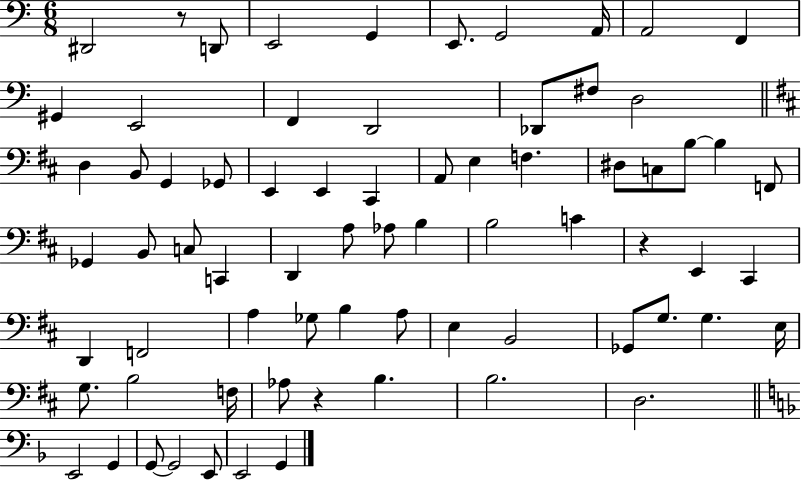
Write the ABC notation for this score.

X:1
T:
M:6/8
L:1/8
K:C clef=bass
^D,,4 z =D,, | E,,4 G,,2 | E,,3/2 G,,4 A,,/2 | A,,4 F,,2 |
^G,,2 E,,4 | F,,2 D,,4 | _D,, ^F, =D,4 ||
K:Bm clef=bass
D,2 B,, G,,2 _G,, | E,,2 E,,2 C,,2 | A,, E,2 =F,3 | ^D, =C, B,- B,2 =F,, |
_G,,2 B,, =C, =C,,2 | D,,2 A, _A, B,2 | B,4 =C2 | z2 E,,2 C,,2 |
D,,2 =F,,4 | A,2 _G, B,2 A, | E,2 B,,4 | _G,, =G,3/2 =G,3 E,/2 |
G,3/2 B,4 =F,/2 | _A, z2 B,3 | B,6 | D,6 ||
K:Dm clef=bass
E,,4 G,,2 | G,,- G,,4 E,, | E,,4 G,,2 |]